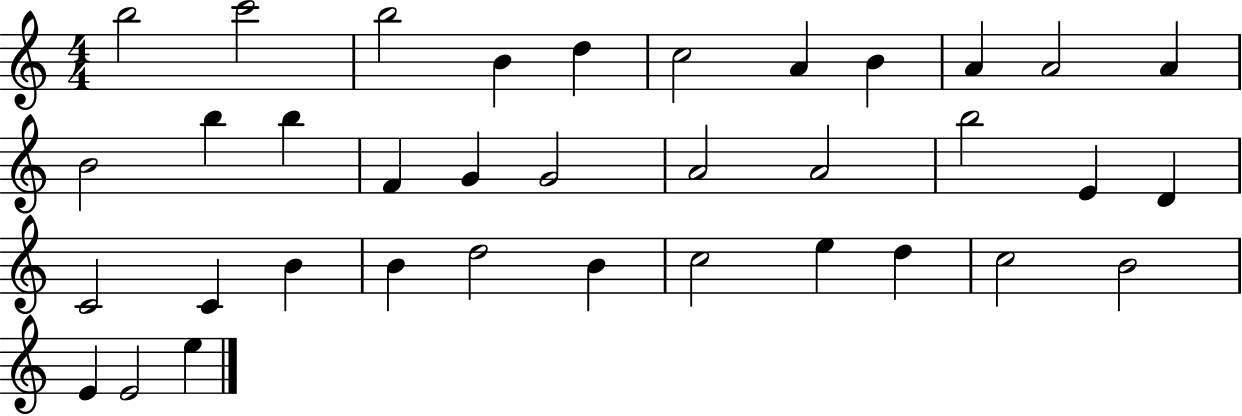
X:1
T:
M:4/4
L:1/8
K:C
b4 c'4 | b4 B2 d2 | c4 A2 B2 | A2 A4 A2 |
B4 b2 b2 | F2 G2 G4 | A4 A4 | b4 E2 D2 |
C4 C2 B2 | B2 d4 B2 | c4 e2 d2 | c4 B4 |
E2 E4 e2 |]